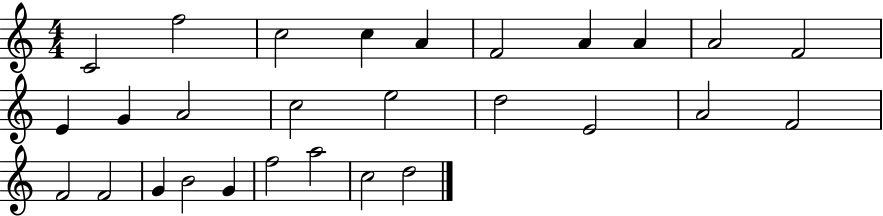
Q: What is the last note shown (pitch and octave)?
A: D5